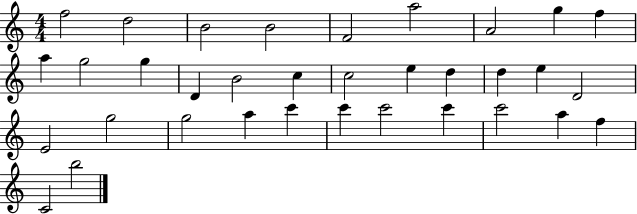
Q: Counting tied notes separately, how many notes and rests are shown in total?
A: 34